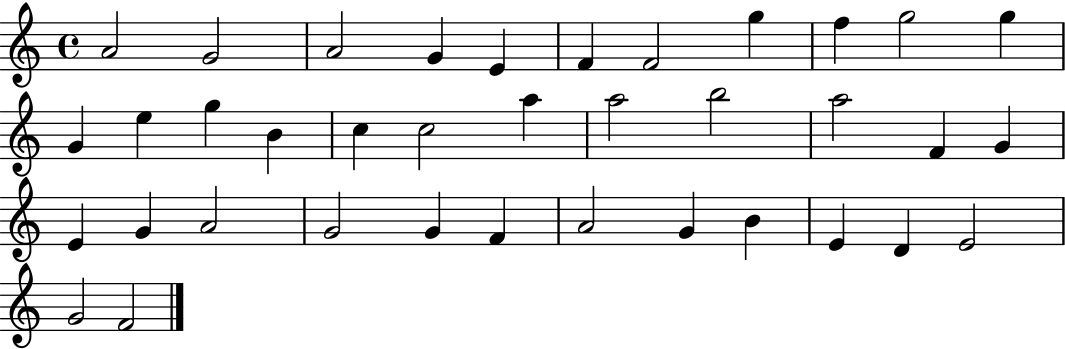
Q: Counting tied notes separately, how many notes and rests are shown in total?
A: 37